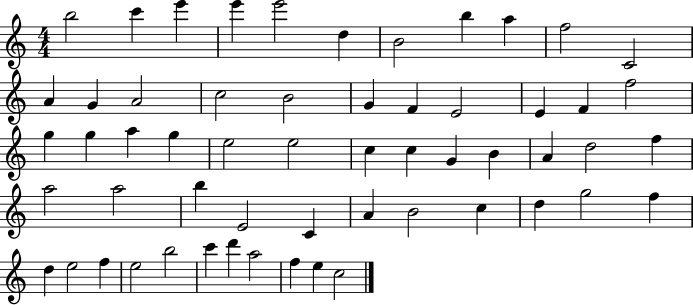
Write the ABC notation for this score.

X:1
T:
M:4/4
L:1/8
K:C
b4 c'2 e'2 | e'2 e'4 d2 | B4 b2 a2 | f4 C4 |
A2 G2 A4 | c4 B4 | G2 F2 E4 | E2 F2 f4 |
g2 g2 a2 g2 | e4 e4 | c2 c2 G2 B2 | A2 d4 f2 |
a4 a4 | b2 E4 C2 | A2 B4 c2 | d2 g4 f2 |
d2 e4 f2 | e4 b4 | c'2 d'2 a4 | f2 e2 c4 |]